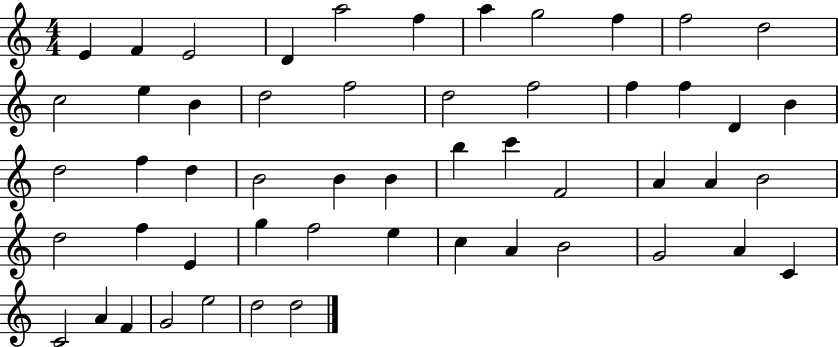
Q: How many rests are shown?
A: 0